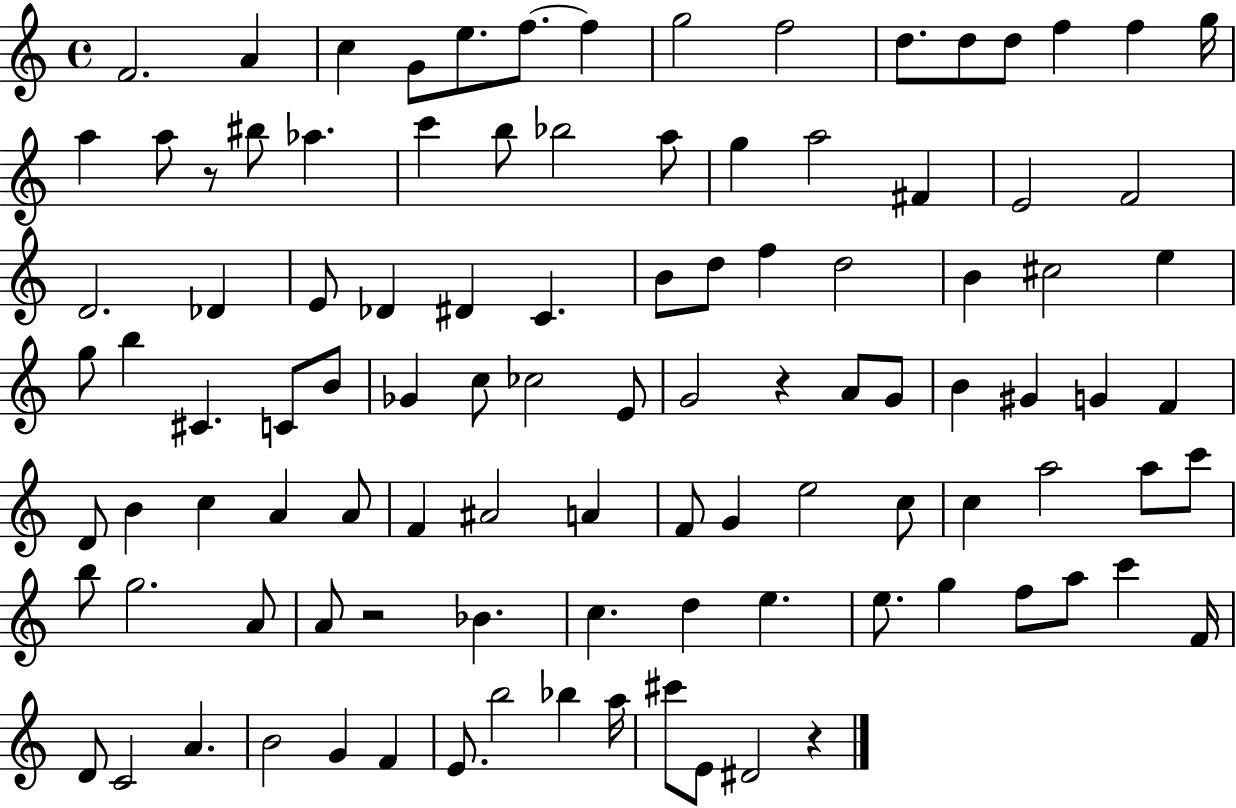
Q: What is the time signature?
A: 4/4